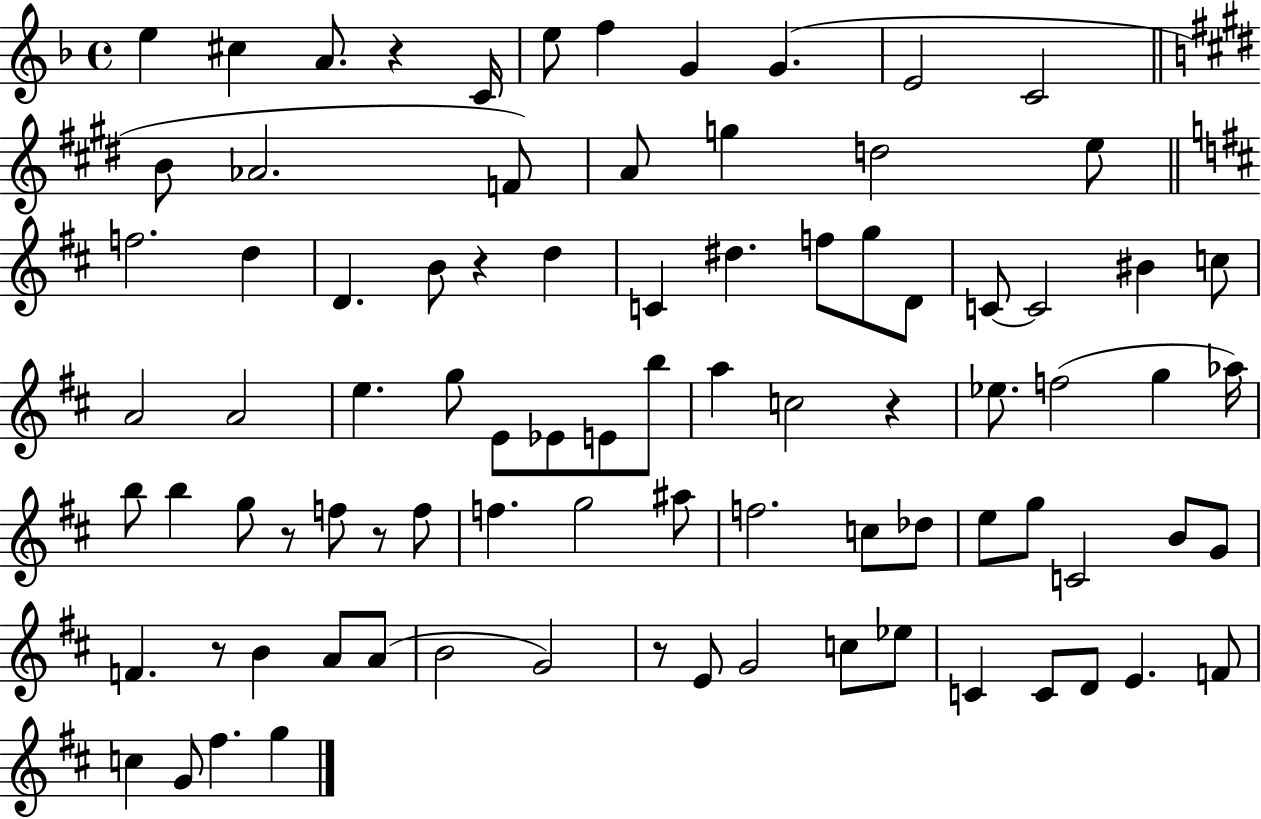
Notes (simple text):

E5/q C#5/q A4/e. R/q C4/s E5/e F5/q G4/q G4/q. E4/h C4/h B4/e Ab4/h. F4/e A4/e G5/q D5/h E5/e F5/h. D5/q D4/q. B4/e R/q D5/q C4/q D#5/q. F5/e G5/e D4/e C4/e C4/h B#4/q C5/e A4/h A4/h E5/q. G5/e E4/e Eb4/e E4/e B5/e A5/q C5/h R/q Eb5/e. F5/h G5/q Ab5/s B5/e B5/q G5/e R/e F5/e R/e F5/e F5/q. G5/h A#5/e F5/h. C5/e Db5/e E5/e G5/e C4/h B4/e G4/e F4/q. R/e B4/q A4/e A4/e B4/h G4/h R/e E4/e G4/h C5/e Eb5/e C4/q C4/e D4/e E4/q. F4/e C5/q G4/e F#5/q. G5/q